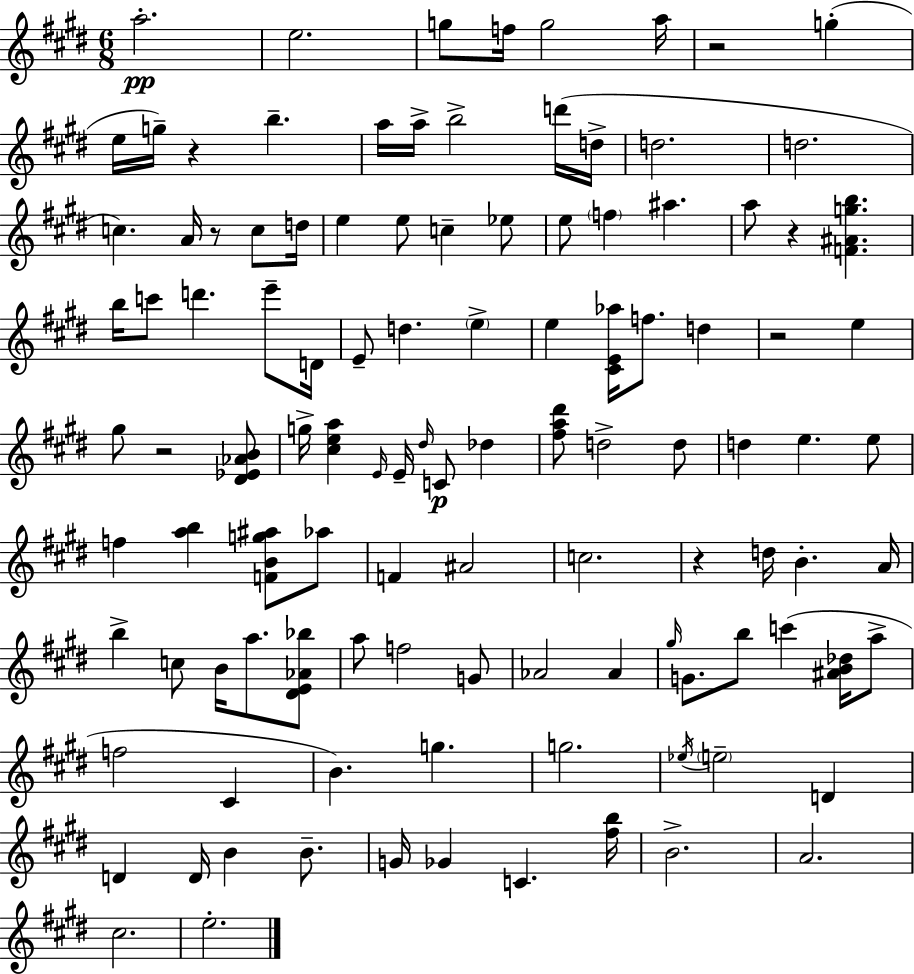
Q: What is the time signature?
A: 6/8